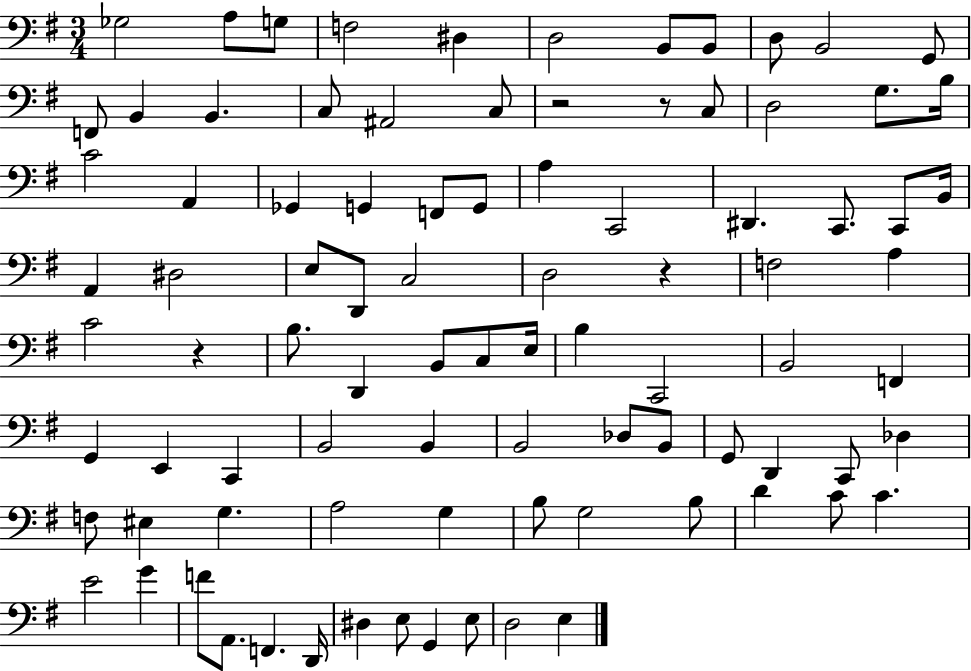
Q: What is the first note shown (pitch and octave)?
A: Gb3